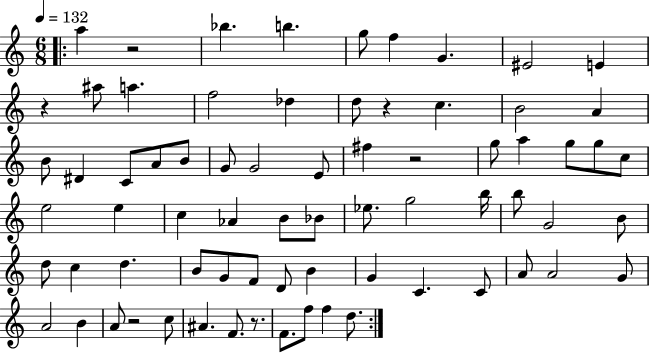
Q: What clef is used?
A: treble